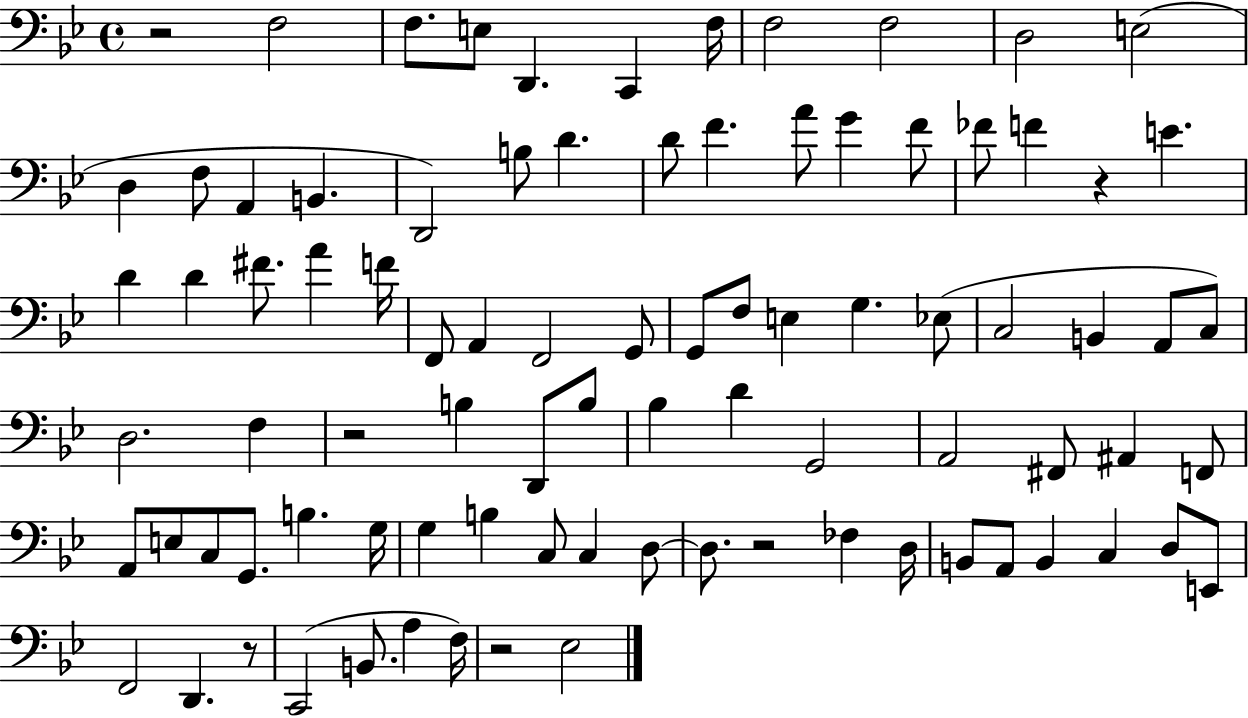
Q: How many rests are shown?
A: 6